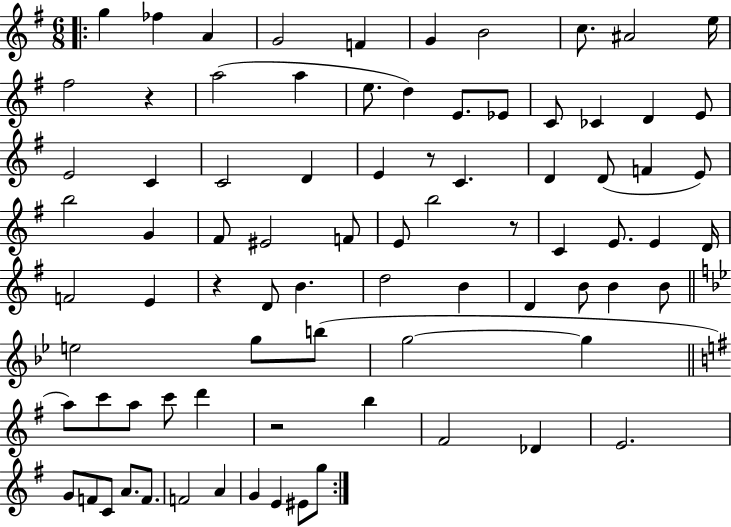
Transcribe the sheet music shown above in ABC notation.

X:1
T:
M:6/8
L:1/8
K:G
|: g2 _f2 A2 | G4 =F2 | G2 B4 | c3/2 ^A4 e/2 |
f4 z2 | (a4 a2 | e3/2 d2) E3/2 _E | C _C2 D2 E |
E4 C2 | C4 D2 | E2 z C3 | D2 (D =F2 E) |
b4 G2 | F ^E4 =F | E b4 z | C2 E3/2 E2 D/2 |
=F4 E2 | z2 D B3 | d4 B2 | D2 B B2 B ||
K:Gm
=e4 g (=b | g4- g2 ||
K:G
a) c' a c' d'2 | z4 b2 | F4 _D2 | E6 |
G =F C A3/2 =F3/2 | =F4 A2 | G2 E2 ^E g :|